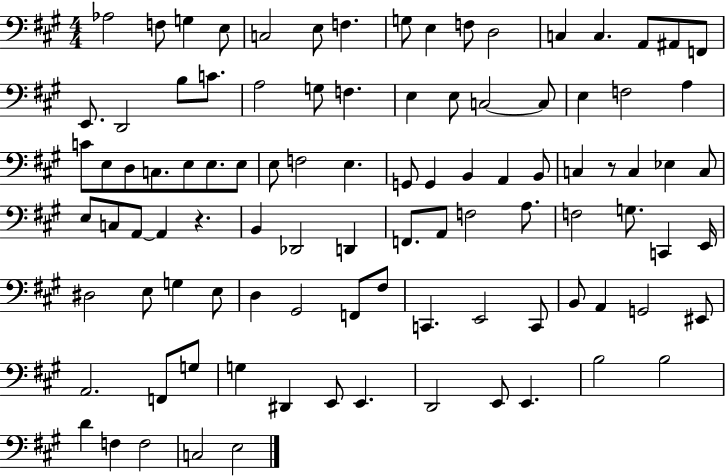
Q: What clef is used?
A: bass